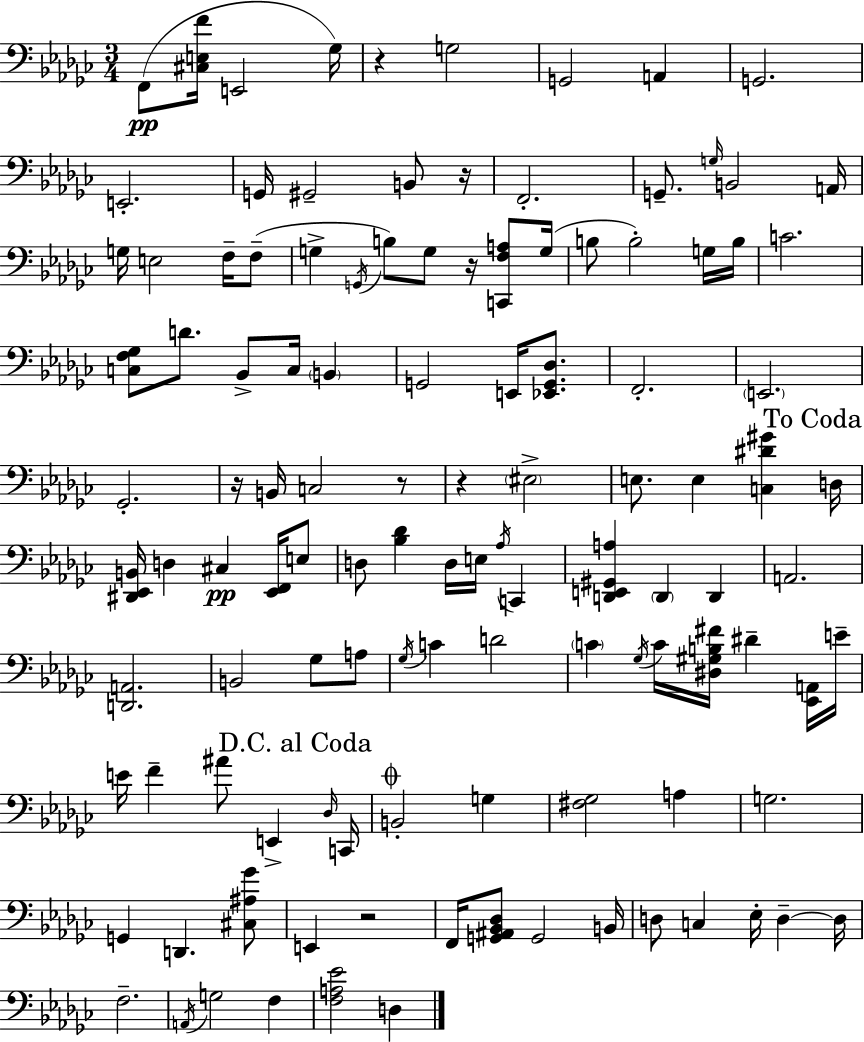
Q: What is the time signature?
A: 3/4